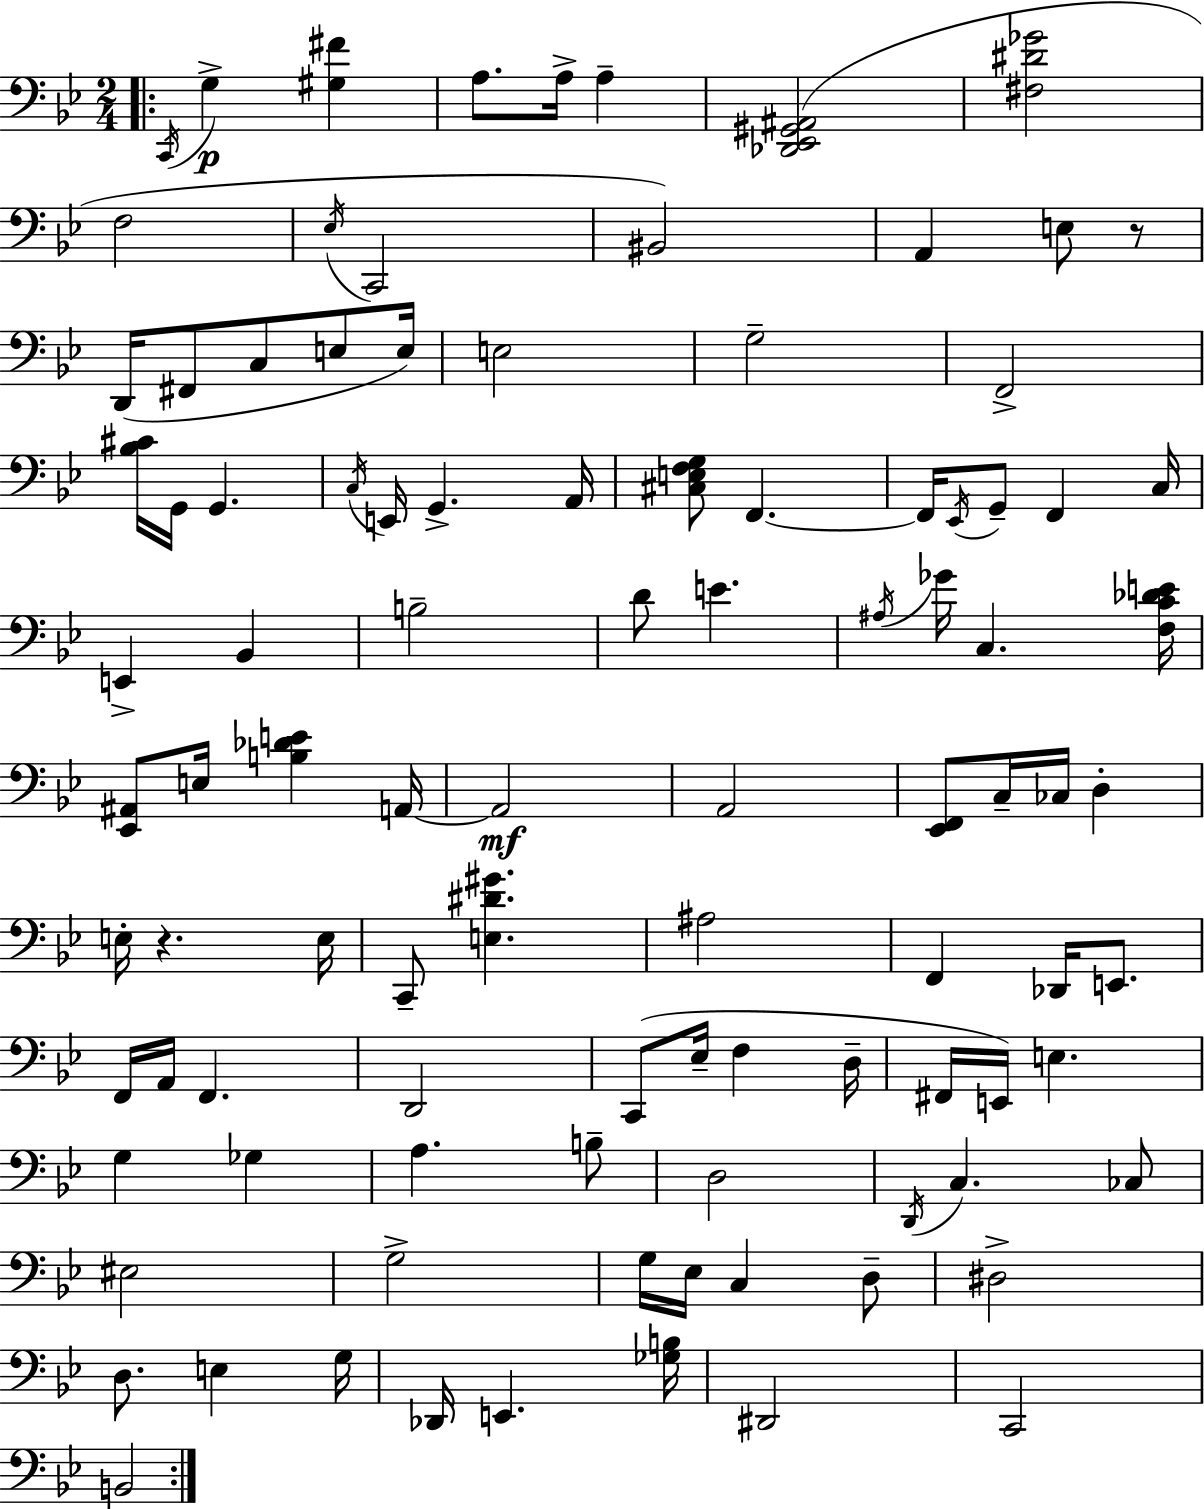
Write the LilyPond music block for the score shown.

{
  \clef bass
  \numericTimeSignature
  \time 2/4
  \key g \minor
  \repeat volta 2 { \bar ".|:" \acciaccatura { c,16 }\p g4-> <gis fis'>4 | a8. a16-> a4-- | <des, ees, gis, ais,>2( | <fis dis' ges'>2 | \break f2 | \acciaccatura { ees16 } c,2 | bis,2) | a,4 e8 r8 | \break d,16( fis,8 c8 e8 e16) | e2 | g2-- | f,2-> | \break <bes cis'>16 g,16 g,4. | \acciaccatura { c16 } e,16 g,4.-> a,16 | <cis e f g>8 f,4.~ | f,16 \acciaccatura { ees,16 } g,8-- f,4 c16 | \break e,4-> bes,4 | b2-- | d'8 e'4. | \acciaccatura { ais16 } ges'16 c4. <f c' des' e'>16 | \break <ees, ais,>8 e16 <b des' e'>4 a,16~ | a,2\mf | a,2 | <ees, f,>8 c16-- ces16 d4-. | \break e16-. r4. e16 | c,8-- <e dis' gis'>4. | ais2 | f,4 des,16 e,8. | \break f,16 a,16 f,4. | d,2 | c,8( ees16-- f4 d16-- | fis,16 e,16) e4. | \break g4 ges4 | a4. b8-- | d2 | \acciaccatura { d,16 } c4. ces8 | \break eis2 | g2-> | g16 ees16 c4 d8-- | dis2-> | \break d8. e4 g16 | des,16 e,4. <ges b>16 | dis,2 | c,2 | \break b,2 | }
}